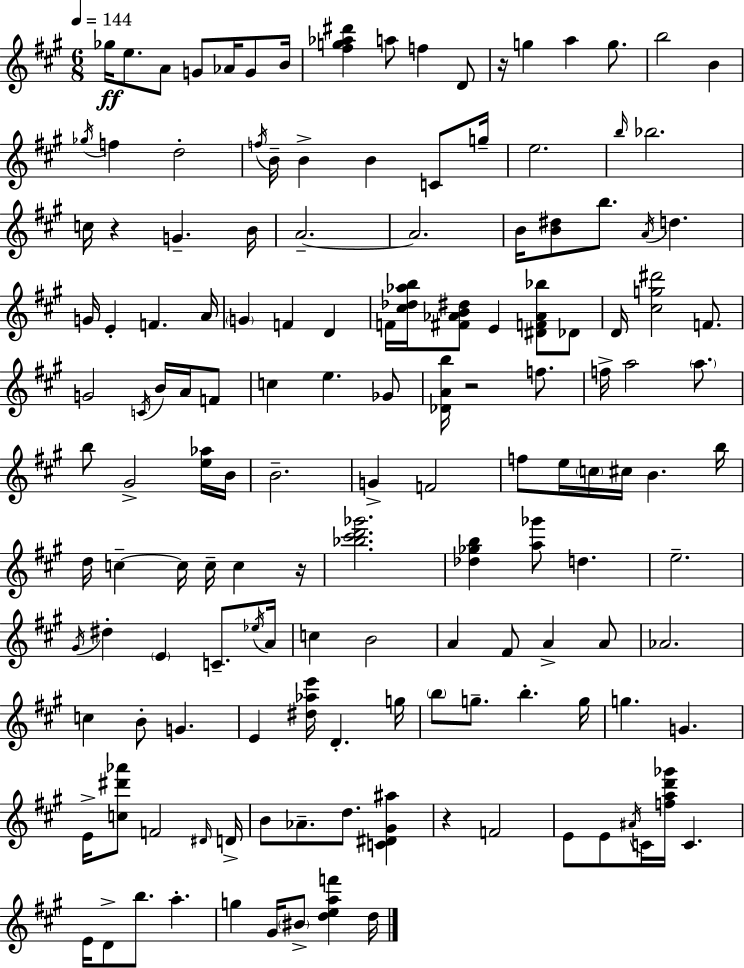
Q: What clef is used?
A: treble